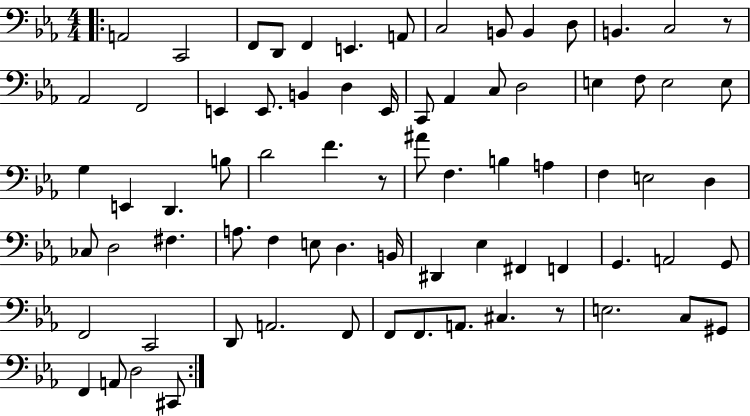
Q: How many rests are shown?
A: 3